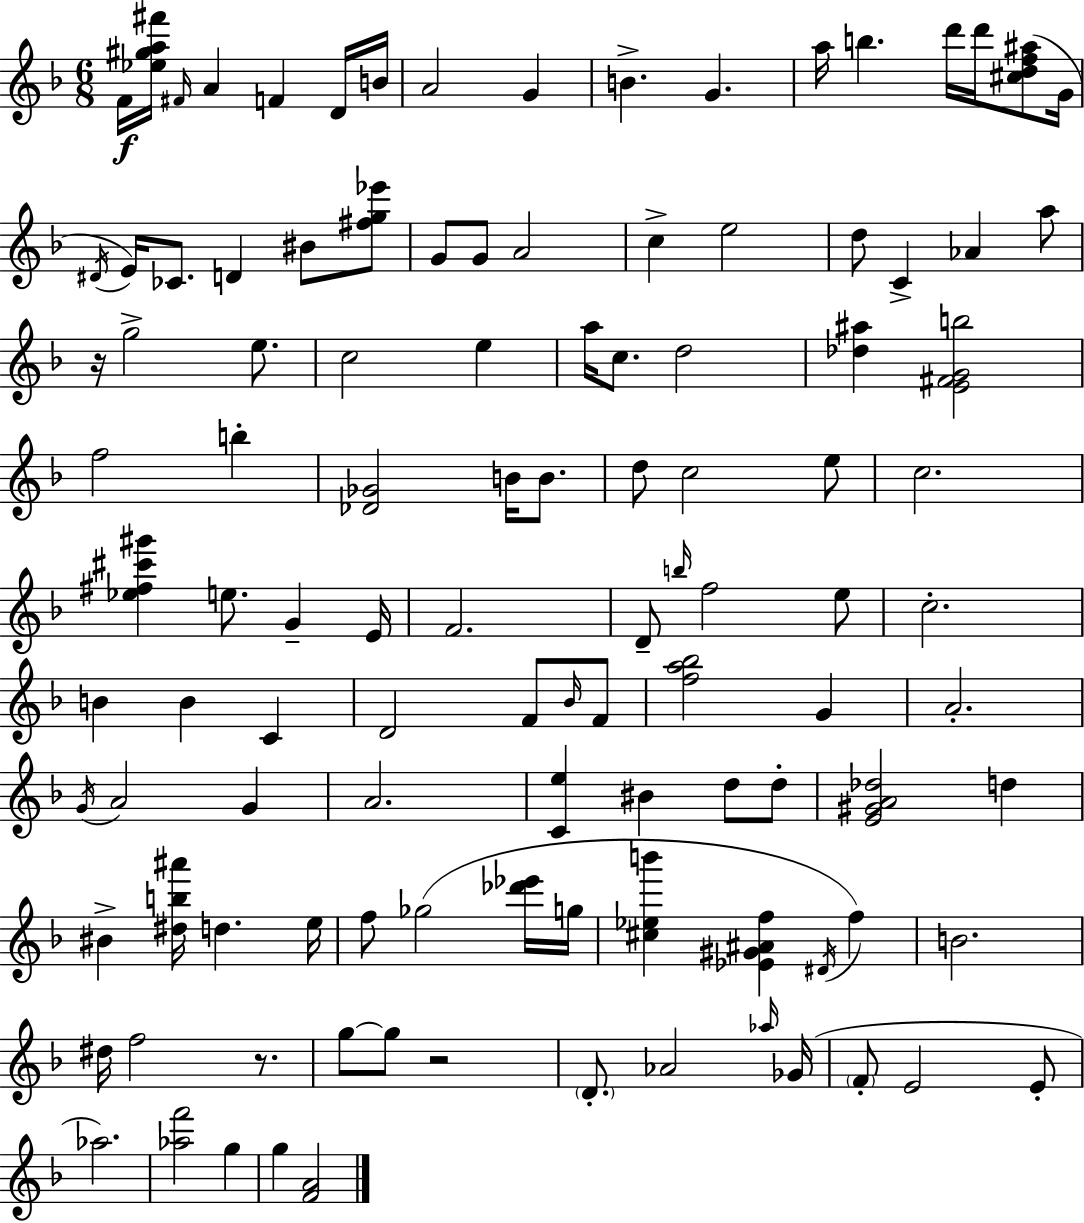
{
  \clef treble
  \numericTimeSignature
  \time 6/8
  \key d \minor
  f'16\f <ees'' gis'' a'' fis'''>16 \grace { fis'16 } a'4 f'4 d'16 b'16 | a'2 g'4 | b'4.-> g'4. | a''16 b''4. d'''16 d'''16 <cis'' d'' f'' ais''>8( g'16 | \break \acciaccatura { dis'16 } e'16) ces'8. d'4 bis'8 <fis'' g'' ees'''>8 | g'8 g'8 a'2 | c''4-> e''2 | d''8 c'4-> aes'4 a''8 | \break r16 g''2-> e''8. | c''2 e''4 | a''16 c''8. d''2 | <des'' ais''>4 <e' fis' g' b''>2 | \break f''2 b''4-. | <des' ges'>2 b'16 b'8. | d''8 c''2 e''8 | c''2. | \break <ees'' fis'' cis''' gis'''>4 e''8. g'4-- e'16 | f'2. | d'8-- \grace { b''16 } f''2 e''8 | c''2.-. | \break b'4 b'4 c'4 | d'2 f'8 \grace { bes'16 } f'8 | <f'' a'' bes''>2 g'4 | a'2.-. | \break \acciaccatura { g'16 } a'2 g'4 | a'2. | <c' e''>4 bis'4 d''8 d''8-. | <e' gis' a' des''>2 d''4 | \break bis'4-> <dis'' b'' ais'''>16 d''4. e''16 | f''8 ges''2( <des''' ees'''>16 g''16 | <cis'' ees'' b'''>4 <ees' gis' ais' f''>4 \acciaccatura { dis'16 }) f''4 | b'2. | \break dis''16 f''2 r8. | g''8~ g''8 r2 | \parenthesize d'8.-. aes'2 \grace { aes''16 }( ges'16 | \parenthesize f'8-. e'2 e'8-. | \break aes''2.) | <aes'' f'''>2 g''4 | g''4 <f' a'>2 | \bar "|."
}